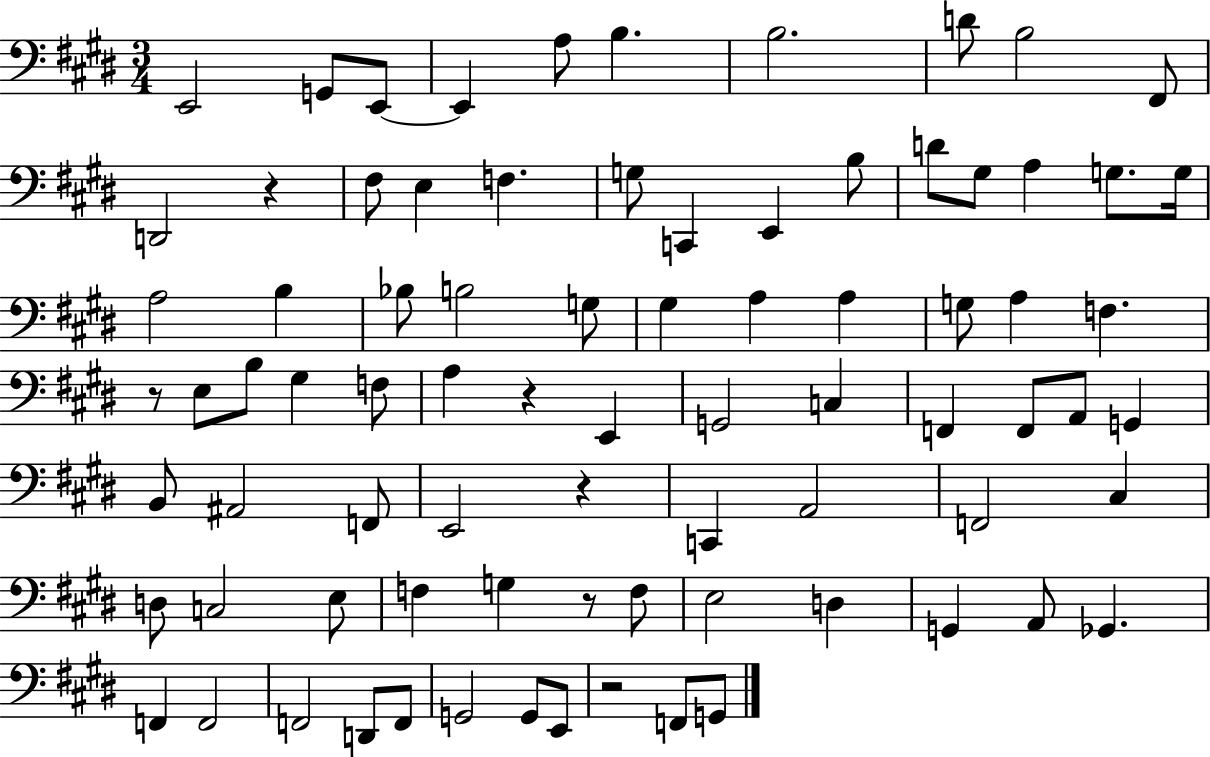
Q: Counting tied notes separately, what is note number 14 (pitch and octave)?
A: F3